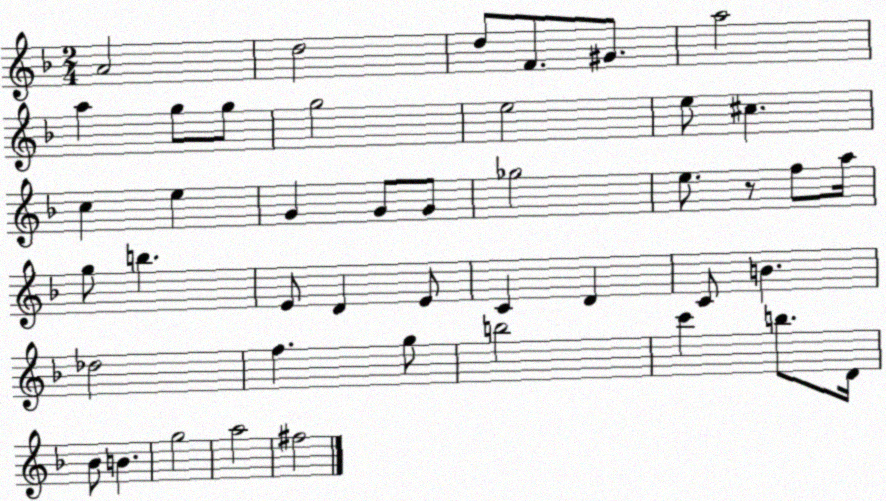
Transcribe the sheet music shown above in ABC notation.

X:1
T:
M:2/4
L:1/8
K:F
A4 | d4 | d F3/2 ^G3/2 | a4 |
a2 g g | g4 | e4 | e ^c3 |
c2 e2 | G2 G G | _g4 | e3/2 z f a/2 |
g =b3 | E D2 E | C2 D2 | C =B3 |
_d4 | f3 g | =b4 | c'2 =b3/2 D/2 |
B =B3 | g4 | a4 | ^f4 |]